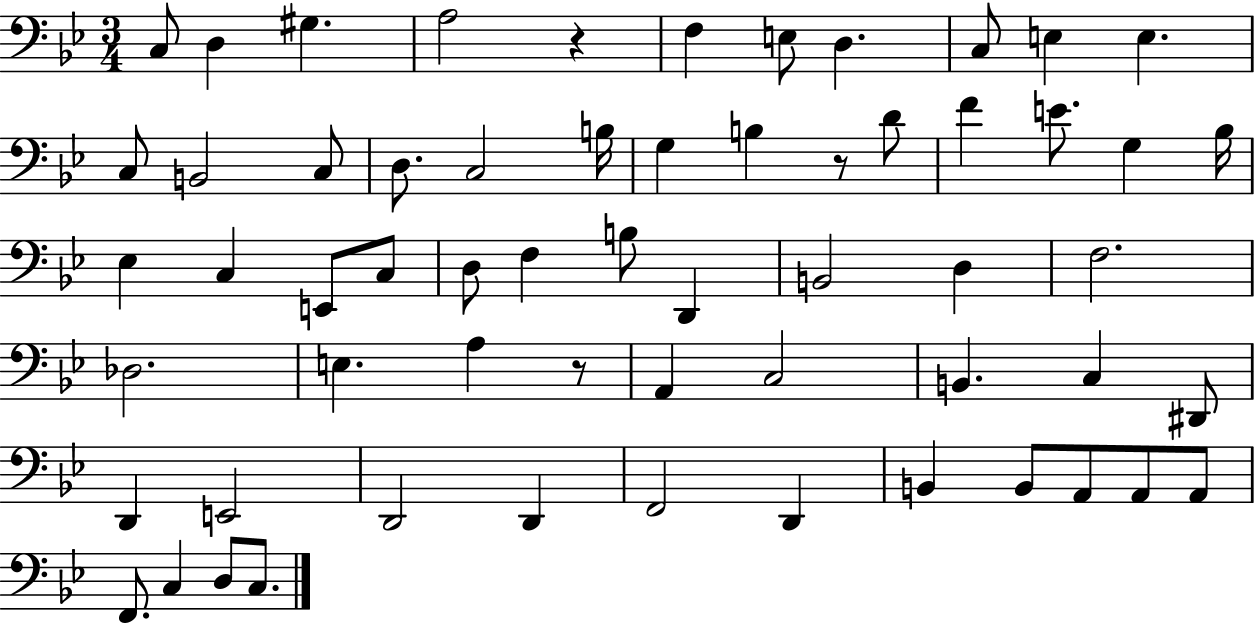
{
  \clef bass
  \numericTimeSignature
  \time 3/4
  \key bes \major
  c8 d4 gis4. | a2 r4 | f4 e8 d4. | c8 e4 e4. | \break c8 b,2 c8 | d8. c2 b16 | g4 b4 r8 d'8 | f'4 e'8. g4 bes16 | \break ees4 c4 e,8 c8 | d8 f4 b8 d,4 | b,2 d4 | f2. | \break des2. | e4. a4 r8 | a,4 c2 | b,4. c4 dis,8 | \break d,4 e,2 | d,2 d,4 | f,2 d,4 | b,4 b,8 a,8 a,8 a,8 | \break f,8. c4 d8 c8. | \bar "|."
}